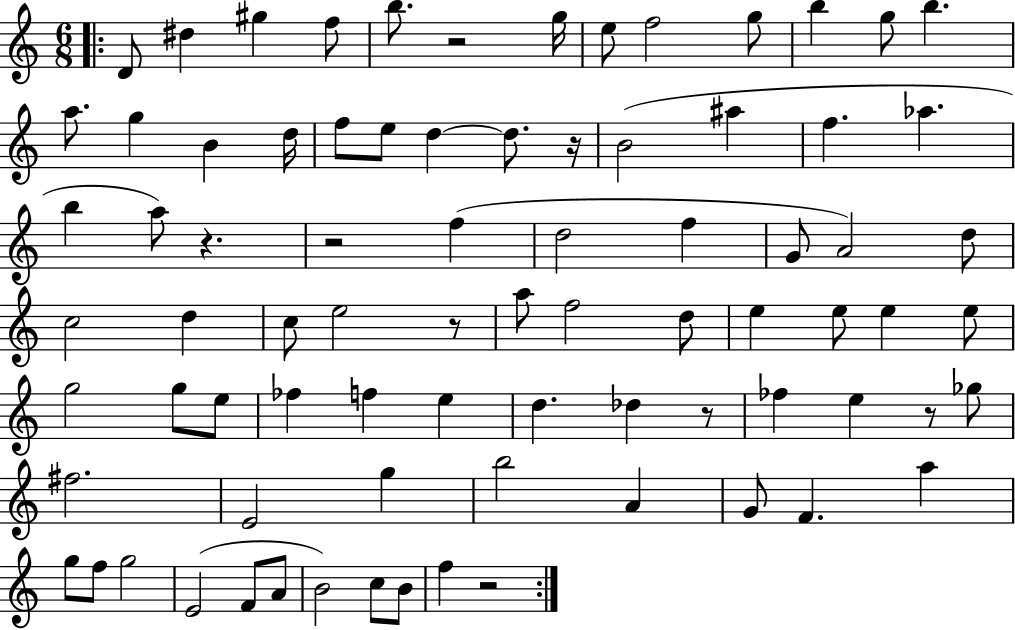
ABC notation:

X:1
T:
M:6/8
L:1/8
K:C
|: D ^d2 ^g2 f | b3/2 z4 g/2 | e f4 g | b2 g b3 |
a3/2 g2 B2 d/2 | f e d2- d3/2 z/2 | (B4 ^a2 | f3 _a3 |
b2 a) z3 | z4 (f2 | d4 f2 | G A4) d |
c4 d2 | c e4 z | a f4 d | e2 e e2 e |
g4 g e | _f2 =f2 e2 | d3 _d2 z | _f2 e2 z _g |
^f6 | E4 g2 | b4 A2 | G F3 a2 |
g f g4 | (E4 F A | B4) c B | f2 z4 :|